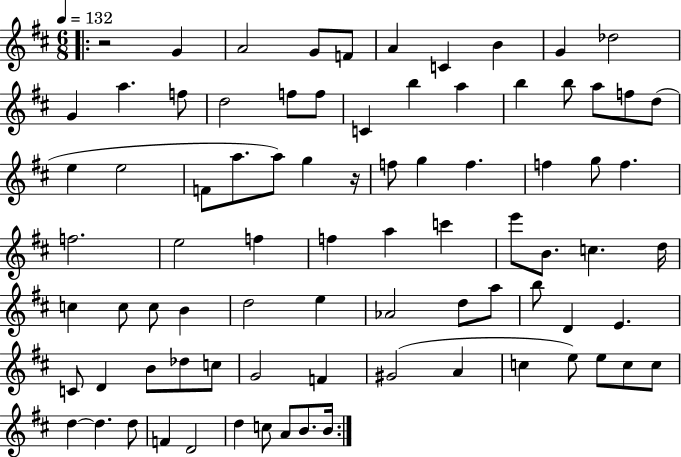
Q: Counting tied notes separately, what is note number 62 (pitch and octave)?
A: C5